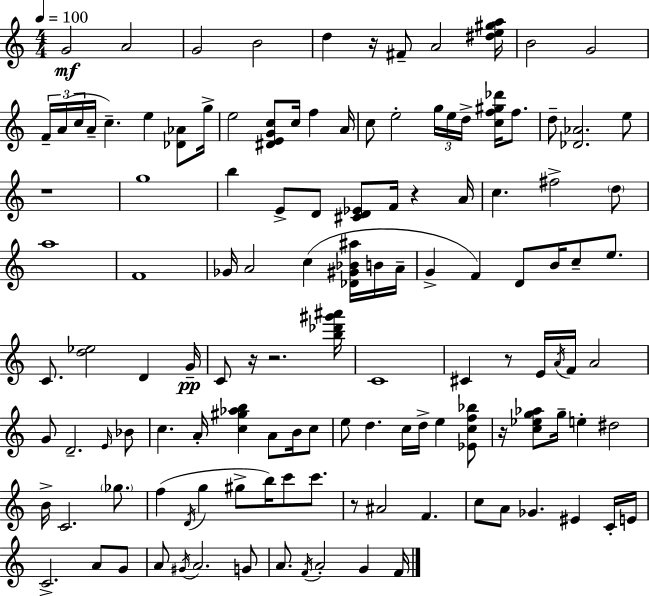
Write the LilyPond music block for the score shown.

{
  \clef treble
  \numericTimeSignature
  \time 4/4
  \key a \minor
  \tempo 4 = 100
  g'2\mf a'2 | g'2 b'2 | d''4 r16 fis'8-- a'2 <dis'' e'' gis'' a''>16 | b'2 g'2 | \break \tuplet 3/2 { f'16-- a'16( c''16 } a'16-- c''4.--) e''4 <des' aes'>8 g''16-> | e''2 <dis' e' g' c''>8 c''16 f''4 a'16 | c''8 e''2-. \tuplet 3/2 { g''16 e''16 d''16-> } <c'' f'' gis'' des'''>16 f''8. | d''8-- <des' aes'>2. e''8 | \break r1 | g''1 | b''4 e'8-> d'8 <cis' d' ees'>8 f'16 r4 a'16 | c''4. fis''2-> \parenthesize d''8 | \break a''1 | f'1 | ges'16 a'2 c''4( <des' gis' bes' ais''>16 b'16 a'16-- | g'4-> f'4) d'8 b'16 c''8-- e''8. | \break c'8. <d'' ees''>2 d'4 g'16--\pp | c'8 r16 r2. <b'' des''' gis''' ais'''>16 | c'1 | cis'4 r8 e'16 \acciaccatura { a'16 } f'16 a'2 | \break g'8 d'2.-- \grace { e'16 } bes'8 | c''4. a'16-. <c'' gis'' aes'' b''>4 a'8 b'16 c''8 | e''8 d''4. c''16 d''16-> e''4 <ees' c'' f'' bes''>8 | r16 <c'' ees'' g'' aes''>8 g''16-- e''4-. dis''2 | \break b'16-> c'2. \parenthesize ges''8. | f''4( \acciaccatura { d'16 } g''4 gis''8-> b''16) c'''8 c'''8. | r8 ais'2 f'4. | c''8 a'8 ges'4. eis'4 c'16-. e'16 | \break c'2.-> a'8 g'8 | a'8 \acciaccatura { gis'16 } a'2. g'8 | a'8. \acciaccatura { f'16 } a'2-. g'4 f'16 | \bar "|."
}